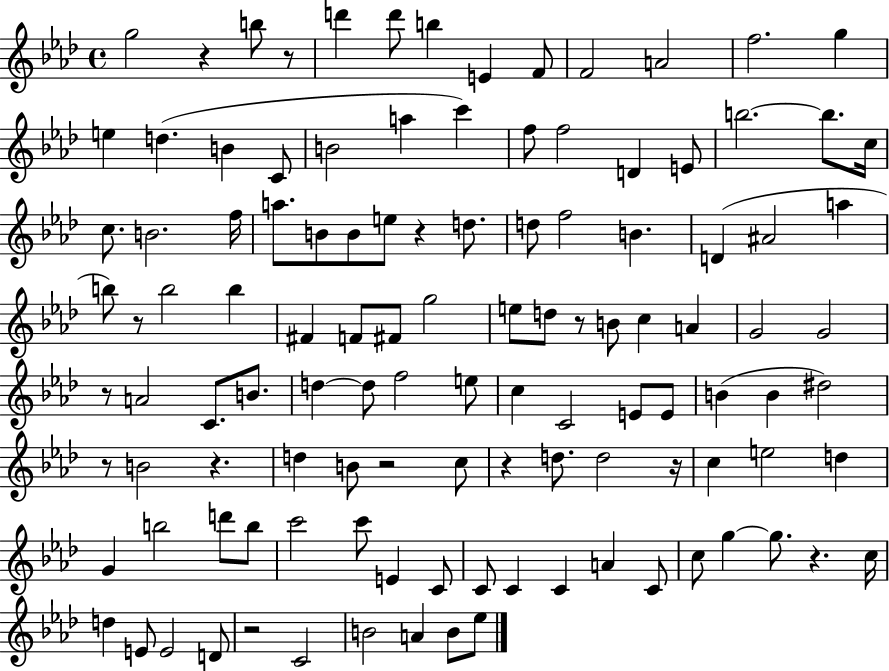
{
  \clef treble
  \time 4/4
  \defaultTimeSignature
  \key aes \major
  g''2 r4 b''8 r8 | d'''4 d'''8 b''4 e'4 f'8 | f'2 a'2 | f''2. g''4 | \break e''4 d''4.( b'4 c'8 | b'2 a''4 c'''4) | f''8 f''2 d'4 e'8 | b''2.~ b''8. c''16 | \break c''8. b'2. f''16 | a''8. b'8 b'8 e''8 r4 d''8. | d''8 f''2 b'4. | d'4( ais'2 a''4 | \break b''8) r8 b''2 b''4 | fis'4 f'8 fis'8 g''2 | e''8 d''8 r8 b'8 c''4 a'4 | g'2 g'2 | \break r8 a'2 c'8. b'8. | d''4~ d''8 f''2 e''8 | c''4 c'2 e'8 e'8 | b'4( b'4 dis''2) | \break r8 b'2 r4. | d''4 b'8 r2 c''8 | r4 d''8. d''2 r16 | c''4 e''2 d''4 | \break g'4 b''2 d'''8 b''8 | c'''2 c'''8 e'4 c'8 | c'8 c'4 c'4 a'4 c'8 | c''8 g''4~ g''8. r4. c''16 | \break d''4 e'8 e'2 d'8 | r2 c'2 | b'2 a'4 b'8 ees''8 | \bar "|."
}